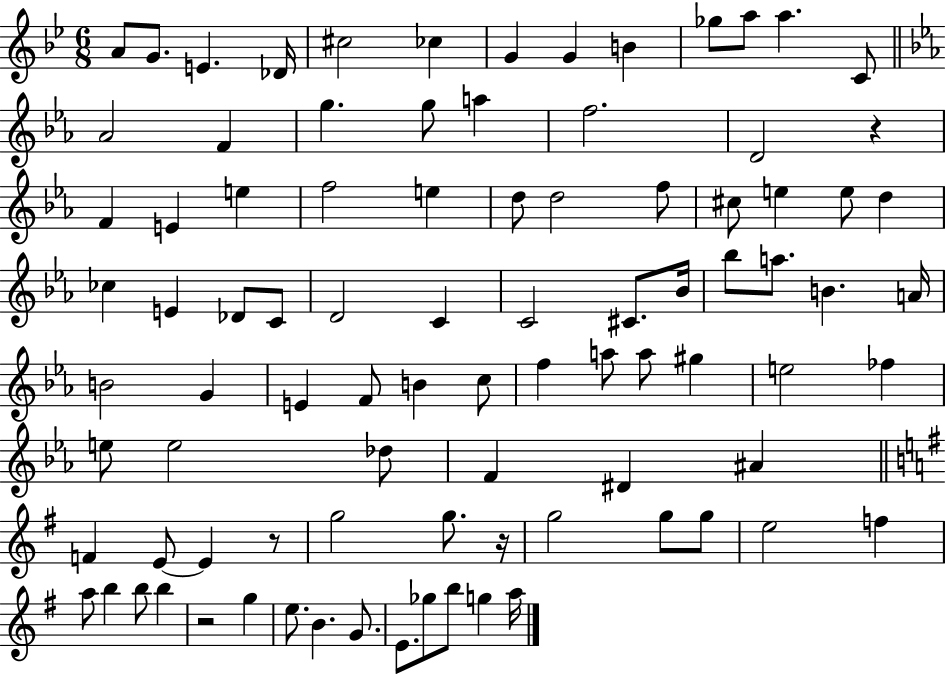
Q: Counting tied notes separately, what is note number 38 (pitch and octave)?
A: C4